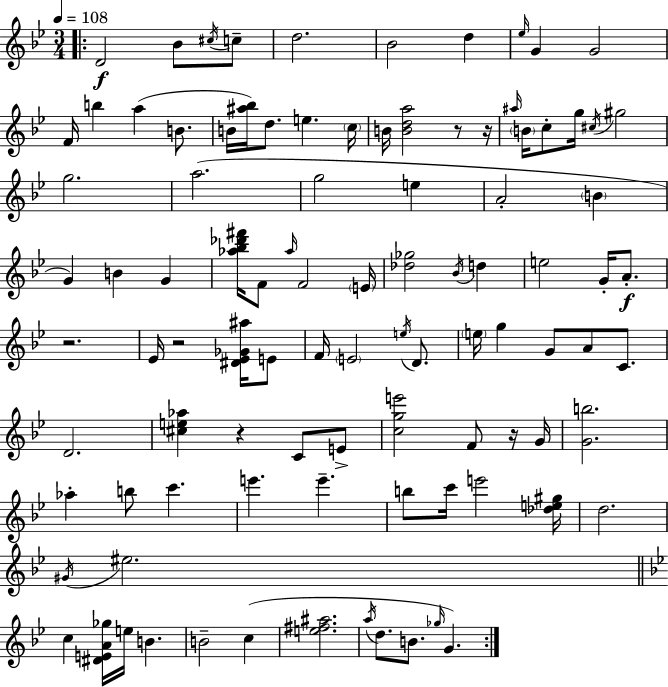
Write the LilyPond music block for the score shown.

{
  \clef treble
  \numericTimeSignature
  \time 3/4
  \key g \minor
  \tempo 4 = 108
  \repeat volta 2 { \bar ".|:" d'2\f bes'8 \acciaccatura { cis''16 } c''8-- | d''2. | bes'2 d''4 | \grace { ees''16 } g'4 g'2 | \break f'16 b''4 a''4( b'8. | b'16 <ais'' bes''>16) d''8. e''4. \parenthesize c''16 | b'16 <b' d'' a''>2 r8 r16 | \grace { ais''16 } \parenthesize b'16 c''8-. g''16 \acciaccatura { cis''16 } gis''2 | \break g''2. | a''2.( | g''2 e''4 | a'2-. \parenthesize b'4 | \break g'4) b'4 g'4 | <aes'' bes'' des''' fis'''>16 f'8 \grace { aes''16 } f'2 \parenthesize e'16 | <des'' ges''>2 \acciaccatura { bes'16 } d''4 | e''2 g'16-. a'8.-.\f | \break r2. | ees'16 r2 <dis' ees' ges' ais''>16 e'8 | f'16 \parenthesize e'2 \acciaccatura { e''16 } d'8. | \parenthesize e''16 g''4 g'8 a'8 c'8. | \break d'2. | <cis'' e'' aes''>4 r4 c'8 e'8-> | <c'' g'' e'''>2 f'8 r16 g'16 | <g' b''>2. | \break aes''4-. b''8 c'''4. | e'''4. e'''4.-- | b''8 c'''16 e'''2 <des'' e'' gis''>16 | d''2. | \break \acciaccatura { gis'16 } eis''2. | \bar "||" \break \key bes \major c''4 <dis' e' a' ges''>16 e''16 b'4. | b'2-- c''4( | <e'' fis'' ais''>2. | \acciaccatura { a''16 } d''8. b'8. \grace { ges''16 }) g'4. | \break }
}